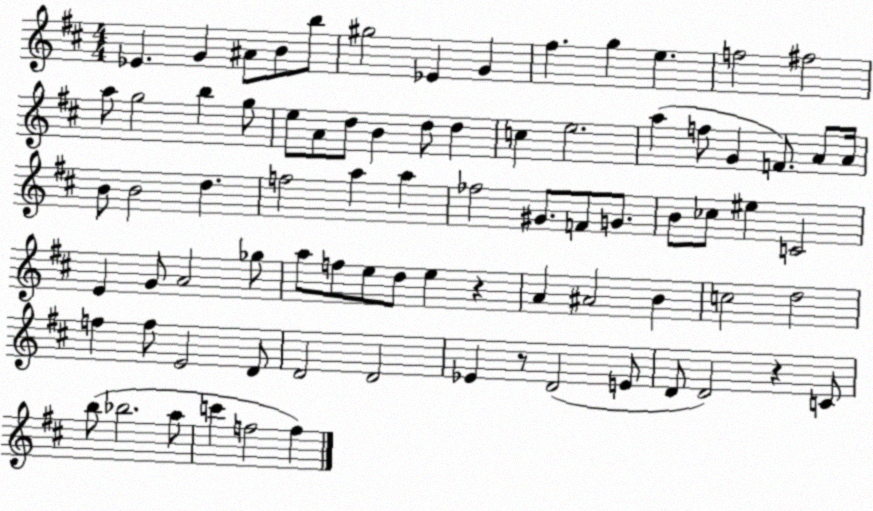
X:1
T:
M:4/4
L:1/8
K:D
_E3 G2 ^A B b | ^g4 _E2 =G2 | f3 g2 e3 | =f4 ^f4 |
a g4 b2 g | e A d B2 d d2 | =c2 e6 | (a2 =f G2 =F3/2) A A/2 |
B B4 d3 | =f4 a2 a2 | _f4 ^G3/2 =F =G3/2 | B _c ^e2 =C4 |
E2 G A4 _g | a =f e d e2 z2 | A2 ^A4 B2 | =c4 d4 |
=f2 =f E4 D | D4 D4 | _E2 z (D4 =E | D D4) z2 =C |
(b _b6 a | =c'2 =f4 =f2) |]